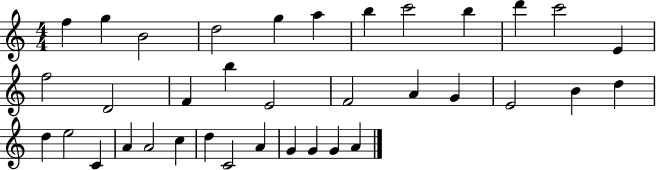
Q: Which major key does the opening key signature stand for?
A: C major